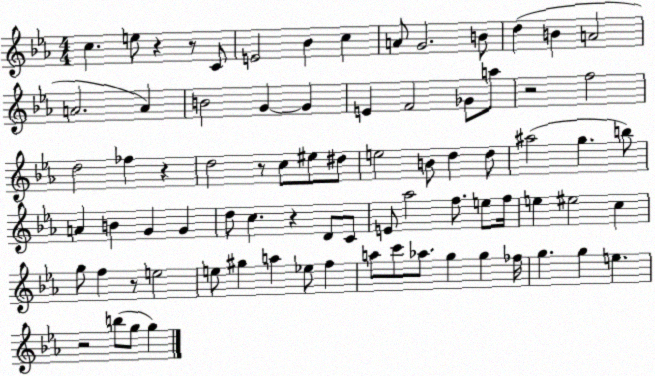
X:1
T:
M:4/4
L:1/8
K:Eb
c3 =e z2 z C | =E4 B2 c2 | =A G6 =B | (d2 =B2 =A4 |
=A6 =A2) | =B4 G2- G2 | =E2 F4 _G =a | z4 f4 |
d4 _f2 z2 | d4 z c ^e ^d | =e4 =B d2 d | (^a4 g3 =b) |
=A2 =B2 G2 G2 | d c3 z2 D C | =E a4 f3/2 =e f/2 | =e2 ^e4 c2 |
g f2 z =e4 | =e ^g2 =a2 _e f2 | =a c' _a3/2 g2 g2 _f/2 | g3 g2 =e3 |
z4 (=b g g2) |]